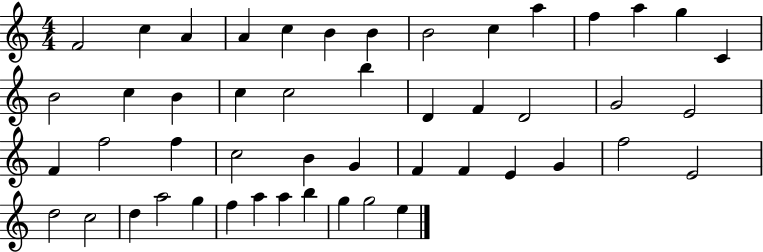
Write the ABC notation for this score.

X:1
T:
M:4/4
L:1/8
K:C
F4 c2 A2 | A2 c2 B2 B2 | B4 c2 a2 | f2 a2 g2 C2 |
B4 c2 B2 | c2 c4 b2 | D2 F2 D4 | G4 E4 |
F2 f4 f2 | c4 B2 G2 | F2 F2 E2 G2 | f4 E4 |
d4 c4 | d2 a4 g2 | f2 a2 a2 b2 | g2 g4 e2 |]